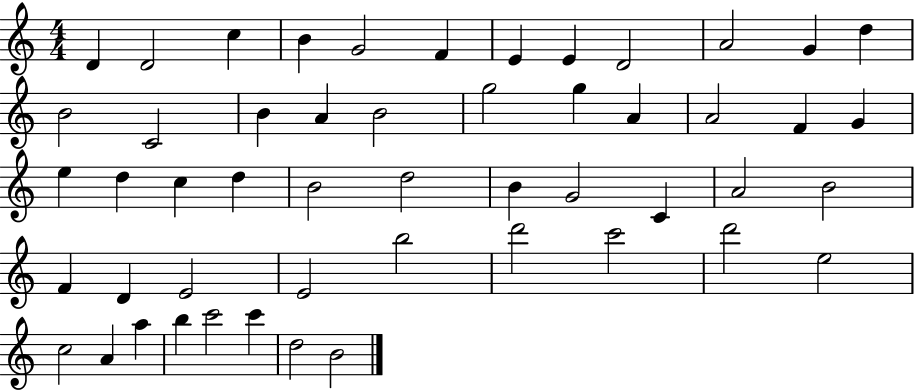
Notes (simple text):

D4/q D4/h C5/q B4/q G4/h F4/q E4/q E4/q D4/h A4/h G4/q D5/q B4/h C4/h B4/q A4/q B4/h G5/h G5/q A4/q A4/h F4/q G4/q E5/q D5/q C5/q D5/q B4/h D5/h B4/q G4/h C4/q A4/h B4/h F4/q D4/q E4/h E4/h B5/h D6/h C6/h D6/h E5/h C5/h A4/q A5/q B5/q C6/h C6/q D5/h B4/h